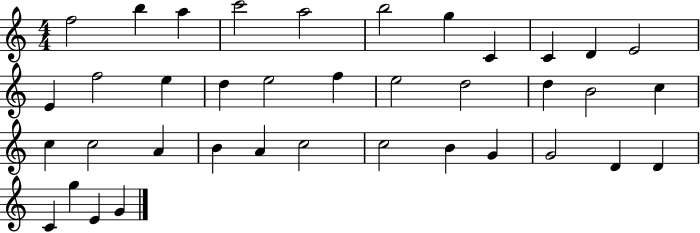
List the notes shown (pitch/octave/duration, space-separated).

F5/h B5/q A5/q C6/h A5/h B5/h G5/q C4/q C4/q D4/q E4/h E4/q F5/h E5/q D5/q E5/h F5/q E5/h D5/h D5/q B4/h C5/q C5/q C5/h A4/q B4/q A4/q C5/h C5/h B4/q G4/q G4/h D4/q D4/q C4/q G5/q E4/q G4/q